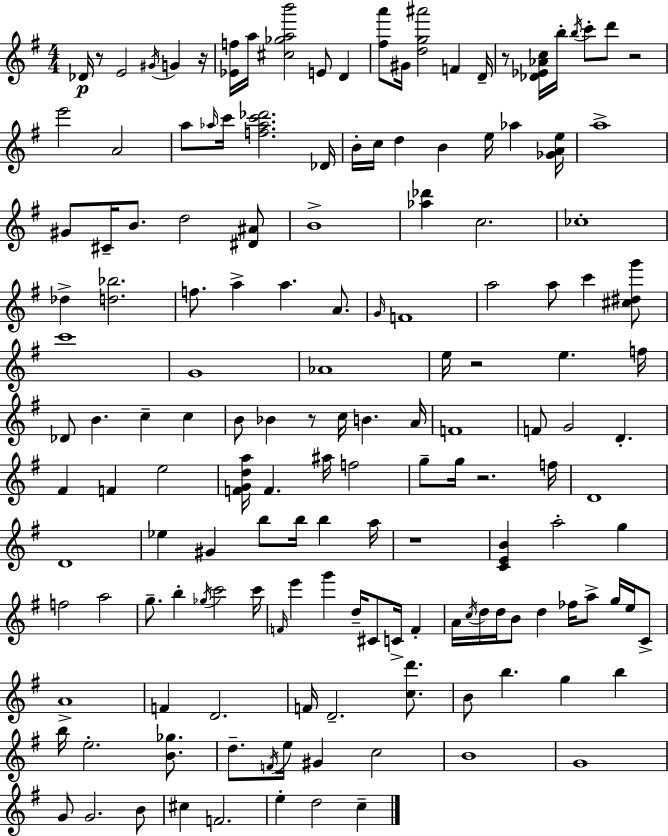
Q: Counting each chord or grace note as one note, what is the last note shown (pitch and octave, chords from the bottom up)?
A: C5